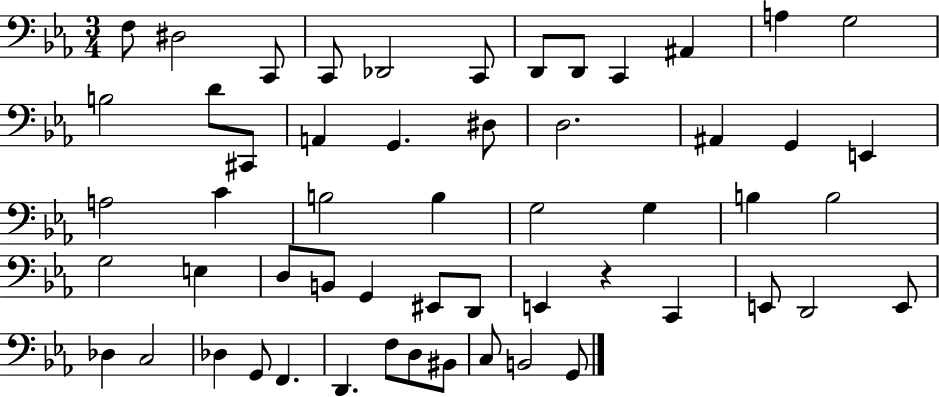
{
  \clef bass
  \numericTimeSignature
  \time 3/4
  \key ees \major
  f8 dis2 c,8 | c,8 des,2 c,8 | d,8 d,8 c,4 ais,4 | a4 g2 | \break b2 d'8 cis,8 | a,4 g,4. dis8 | d2. | ais,4 g,4 e,4 | \break a2 c'4 | b2 b4 | g2 g4 | b4 b2 | \break g2 e4 | d8 b,8 g,4 eis,8 d,8 | e,4 r4 c,4 | e,8 d,2 e,8 | \break des4 c2 | des4 g,8 f,4. | d,4. f8 d8 bis,8 | c8 b,2 g,8 | \break \bar "|."
}